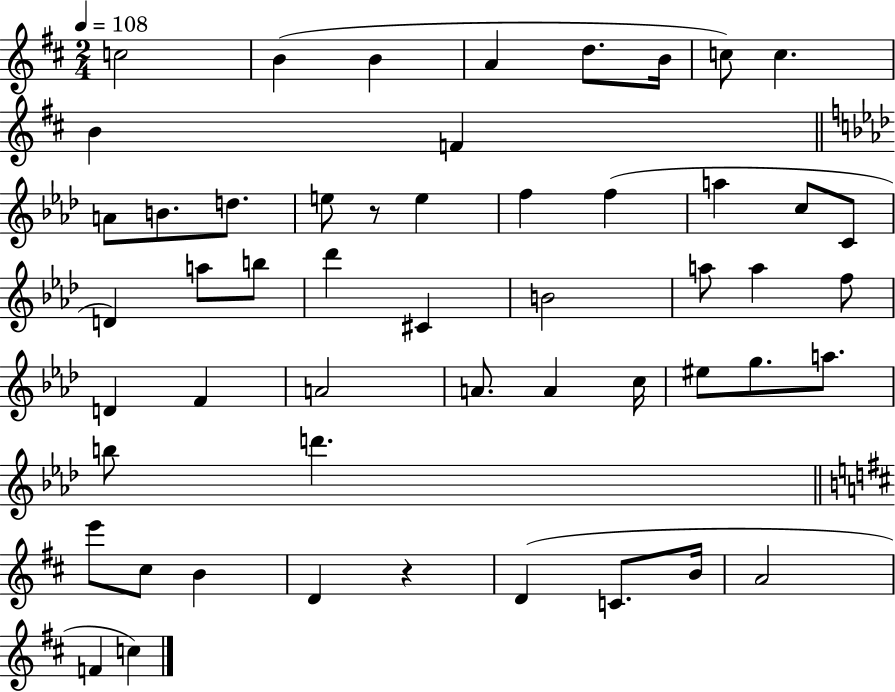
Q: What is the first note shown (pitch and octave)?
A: C5